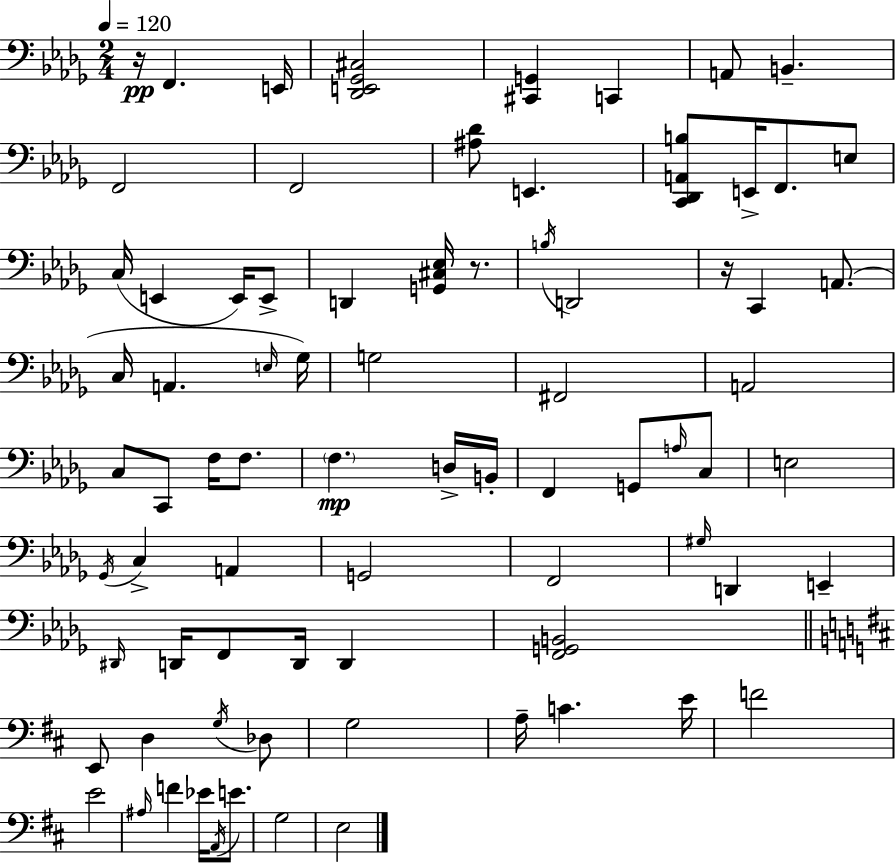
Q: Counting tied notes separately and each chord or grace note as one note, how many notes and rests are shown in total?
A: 78